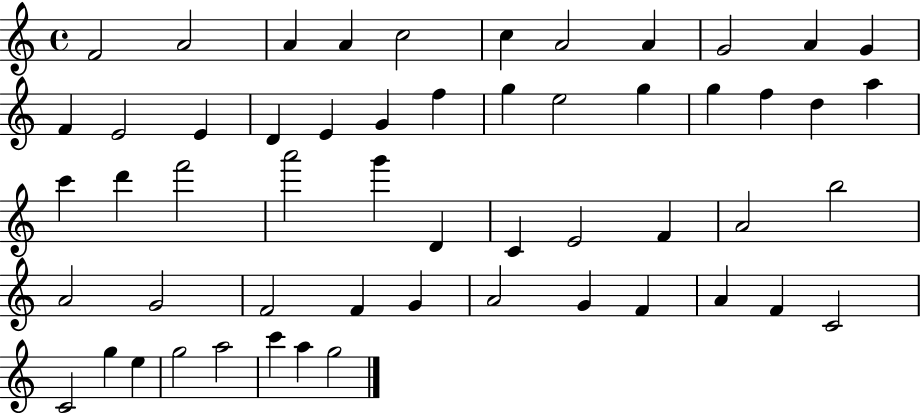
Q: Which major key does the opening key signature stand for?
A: C major